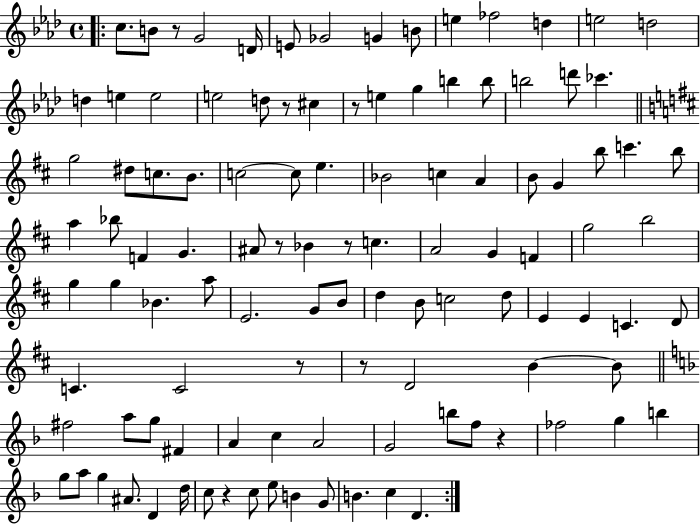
C5/e. B4/e R/e G4/h D4/s E4/e Gb4/h G4/q B4/e E5/q Fb5/h D5/q E5/h D5/h D5/q E5/q E5/h E5/h D5/e R/e C#5/q R/e E5/q G5/q B5/q B5/e B5/h D6/e Cb6/q. G5/h D#5/e C5/e. B4/e. C5/h C5/e E5/q. Bb4/h C5/q A4/q B4/e G4/q B5/e C6/q. B5/e A5/q Bb5/e F4/q G4/q. A#4/e R/e Bb4/q R/e C5/q. A4/h G4/q F4/q G5/h B5/h G5/q G5/q Bb4/q. A5/e E4/h. G4/e B4/e D5/q B4/e C5/h D5/e E4/q E4/q C4/q. D4/e C4/q. C4/h R/e R/e D4/h B4/q B4/e F#5/h A5/e G5/e F#4/q A4/q C5/q A4/h G4/h B5/e F5/e R/q Fb5/h G5/q B5/q G5/e A5/e G5/q A#4/e. D4/q D5/s C5/e R/q C5/e E5/e B4/q G4/e B4/q. C5/q D4/q.